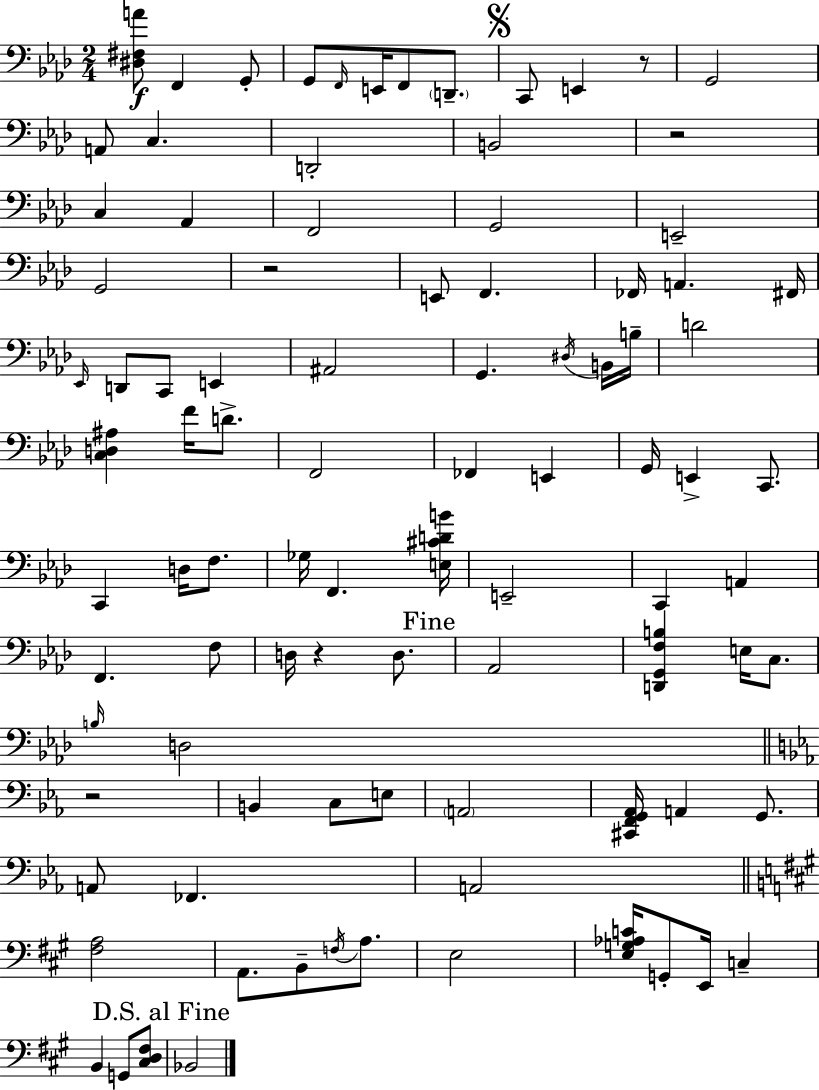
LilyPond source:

{
  \clef bass
  \numericTimeSignature
  \time 2/4
  \key f \minor
  <dis fis a'>8\f f,4 g,8-. | g,8 \grace { f,16 } e,16 f,8 \parenthesize d,8.-- | \mark \markup { \musicglyph "scripts.segno" } c,8 e,4 r8 | g,2 | \break a,8 c4. | d,2-. | b,2 | r2 | \break c4 aes,4 | f,2 | g,2 | e,2-- | \break g,2 | r2 | e,8 f,4. | fes,16 a,4. fis,16 | \break \grace { ees,16 } d,8 c,8 e,4 | ais,2 | g,4. \acciaccatura { dis16 } b,16 b16-- | d'2 | \break <c d ais>4 f'16 d'8.-> | f,2 | fes,4 e,4 | g,16 e,4-> c,8. | \break c,4 d16 f8. | ges16 f,4. <e cis' d' b'>16 | e,2-- | c,4 a,4 | \break f,4. f8 | d16 r4 d8. | \once \override Score.RehearsalMark.break-visibility = #begin-of-line-invisible \once \override Score.RehearsalMark.self-alignment-X = #RIGHT \mark "Fine" aes,2 | <d, g, f b>4 e16 c8. | \break \grace { b16 } d2 | \bar "||" \break \key ees \major r2 | b,4 c8 e8 | \parenthesize a,2 | <cis, f, g, aes,>16 a,4 g,8. | \break a,8 fes,4. | a,2 | \bar "||" \break \key a \major <fis a>2 | a,8. b,8-- \acciaccatura { f16 } a8. | e2 | <e g aes c'>16 g,8-. e,16 c4-- | \break b,4 g,8 <cis d fis>8 | bes,2 | \once \override Score.RehearsalMark.break-visibility = #begin-of-line-invisible \once \override Score.RehearsalMark.self-alignment-X = #RIGHT \mark "D.S. al Fine" \bar "|."
}